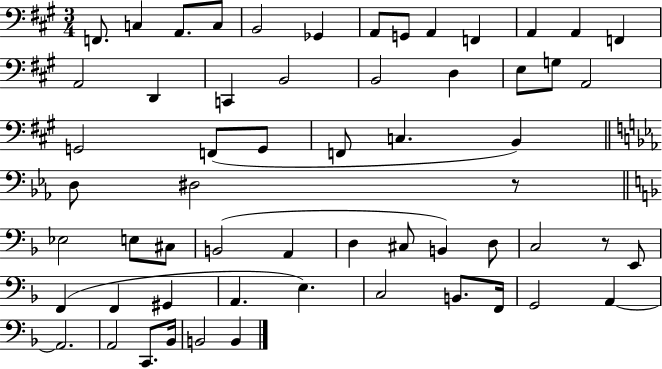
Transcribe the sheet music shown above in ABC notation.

X:1
T:
M:3/4
L:1/8
K:A clef=bass
=F,,3/2 =C,2 A,,3/2 =C, | B,,4 _G,,2 | A,, =G,, A,,2 =F,,2 | A,,2 A,,2 =F,,2 |
A,,4 D,,2 | =C,,2 B,,4 | B,,4 D,2 | E, =G, A,,4 |
=G,,4 (=F,, =G,, | =F,, =C,3 B,,2) ||
K:Cm clef=bass
D, ^D,4 z ||
K:F clef=bass
_E,4 =E, ^C, | (=B,,4 A,,2 | D,2 ^C, =B,,2) D, | C,4 z E,, |
(F,,2 F,,2 ^G,,2 | A,,3 E,3) | C,4 =B,,3/2 F,,/2 | G,,4 A,,2- |
A,,6 | A,,4 C,,3/2 B,,/2 | =B,,4 =B,,2 |]